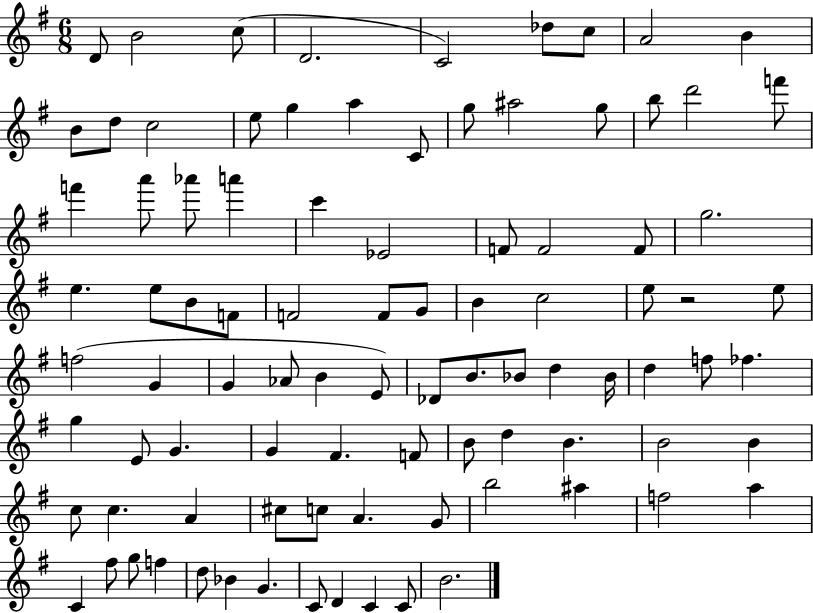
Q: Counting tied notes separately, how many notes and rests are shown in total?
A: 92